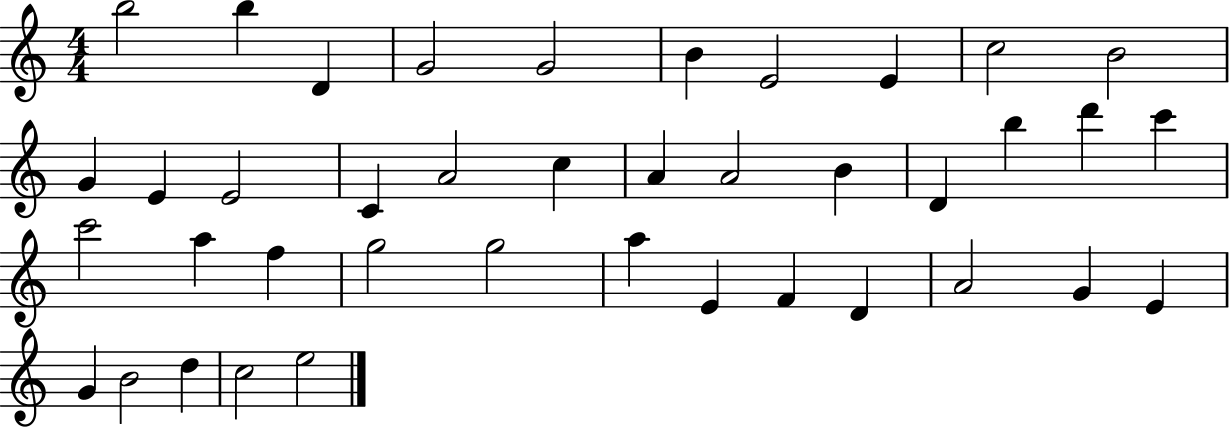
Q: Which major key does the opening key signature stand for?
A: C major